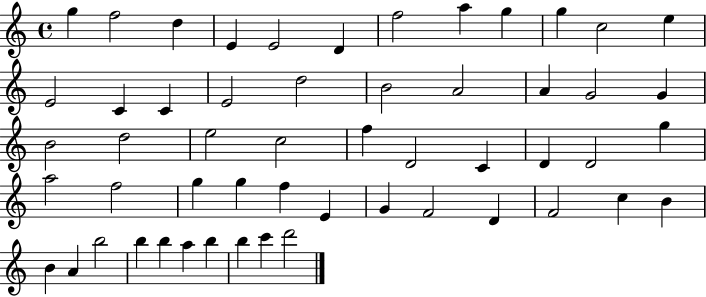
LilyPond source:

{
  \clef treble
  \time 4/4
  \defaultTimeSignature
  \key c \major
  g''4 f''2 d''4 | e'4 e'2 d'4 | f''2 a''4 g''4 | g''4 c''2 e''4 | \break e'2 c'4 c'4 | e'2 d''2 | b'2 a'2 | a'4 g'2 g'4 | \break b'2 d''2 | e''2 c''2 | f''4 d'2 c'4 | d'4 d'2 g''4 | \break a''2 f''2 | g''4 g''4 f''4 e'4 | g'4 f'2 d'4 | f'2 c''4 b'4 | \break b'4 a'4 b''2 | b''4 b''4 a''4 b''4 | b''4 c'''4 d'''2 | \bar "|."
}